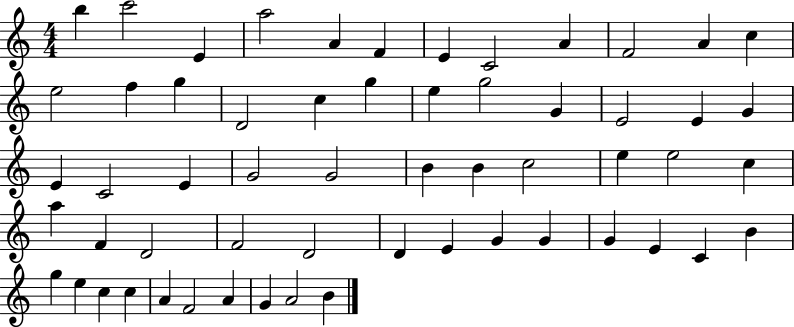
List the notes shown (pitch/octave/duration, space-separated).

B5/q C6/h E4/q A5/h A4/q F4/q E4/q C4/h A4/q F4/h A4/q C5/q E5/h F5/q G5/q D4/h C5/q G5/q E5/q G5/h G4/q E4/h E4/q G4/q E4/q C4/h E4/q G4/h G4/h B4/q B4/q C5/h E5/q E5/h C5/q A5/q F4/q D4/h F4/h D4/h D4/q E4/q G4/q G4/q G4/q E4/q C4/q B4/q G5/q E5/q C5/q C5/q A4/q F4/h A4/q G4/q A4/h B4/q